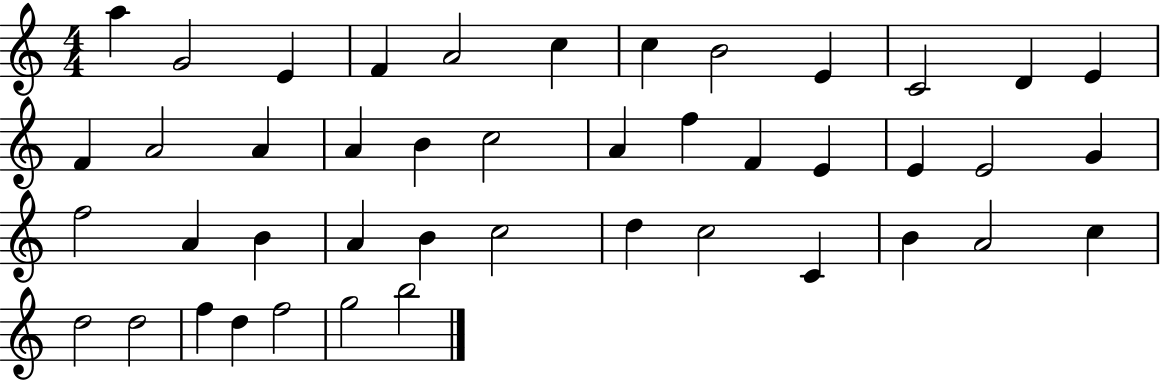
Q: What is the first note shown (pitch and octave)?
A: A5